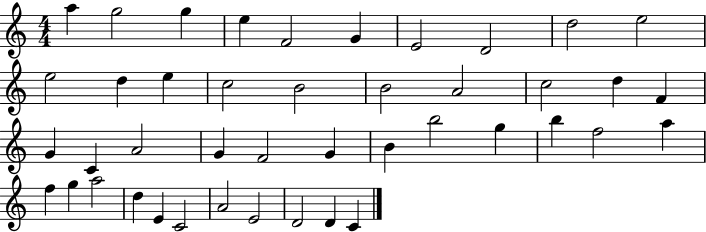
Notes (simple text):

A5/q G5/h G5/q E5/q F4/h G4/q E4/h D4/h D5/h E5/h E5/h D5/q E5/q C5/h B4/h B4/h A4/h C5/h D5/q F4/q G4/q C4/q A4/h G4/q F4/h G4/q B4/q B5/h G5/q B5/q F5/h A5/q F5/q G5/q A5/h D5/q E4/q C4/h A4/h E4/h D4/h D4/q C4/q